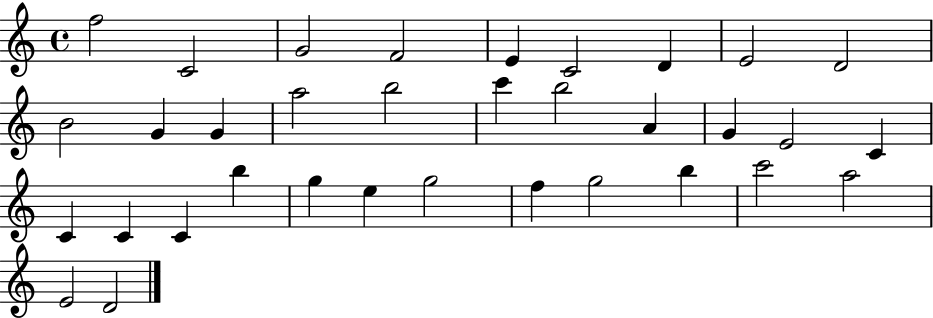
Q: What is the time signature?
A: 4/4